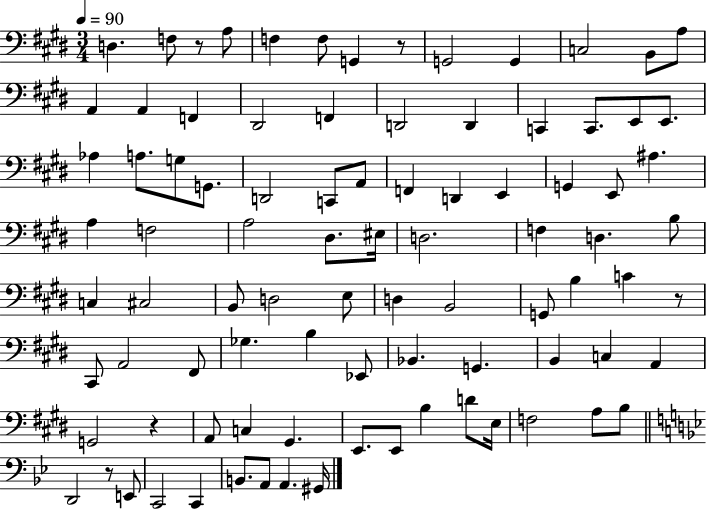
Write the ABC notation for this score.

X:1
T:
M:3/4
L:1/8
Q:1/4=90
K:E clef=bass
=D,3 =F, z A, | =F,2 =F, =G,,2 z | =G,,4 =G,,2 | =C,4 B,, A, |
A,,2 A,,2 =F,,2 | D,,4 =F,,2 | =D,,4 =D,,2 | =C,,2 =C,,3/2 E,, E,,3/2 |
_A,2 =A,3/2 =G, =G,,3/2 | =D,,4 =C,, A,, | =F,,2 =D,,2 E,,2 | =G,,2 E,, ^A,3 |
A,2 =F,4 | A,4 D,3/2 ^E,/2 | =D,6 | =F,2 =D,3 B, |
=C,2 ^C,4 | B,, =D,4 E, | =D,2 B,,4 | =G,, B,2 =C2 z |
C,, A,,4 F,, | _G,3 B,2 _E,, | _B,,3 =G,,3 | B,,2 =C,2 A,,2 |
=G,,4 z2 | A,, =C,2 G,,3 | E,,3/2 E,, B,2 =D E,/2 | =F,4 A, B, ||
K:Bb clef=bass
D,,4 z =E,, | C,,4 C,,2 | =B,,3/2 A,, A,,3 ^G,,/2 |]